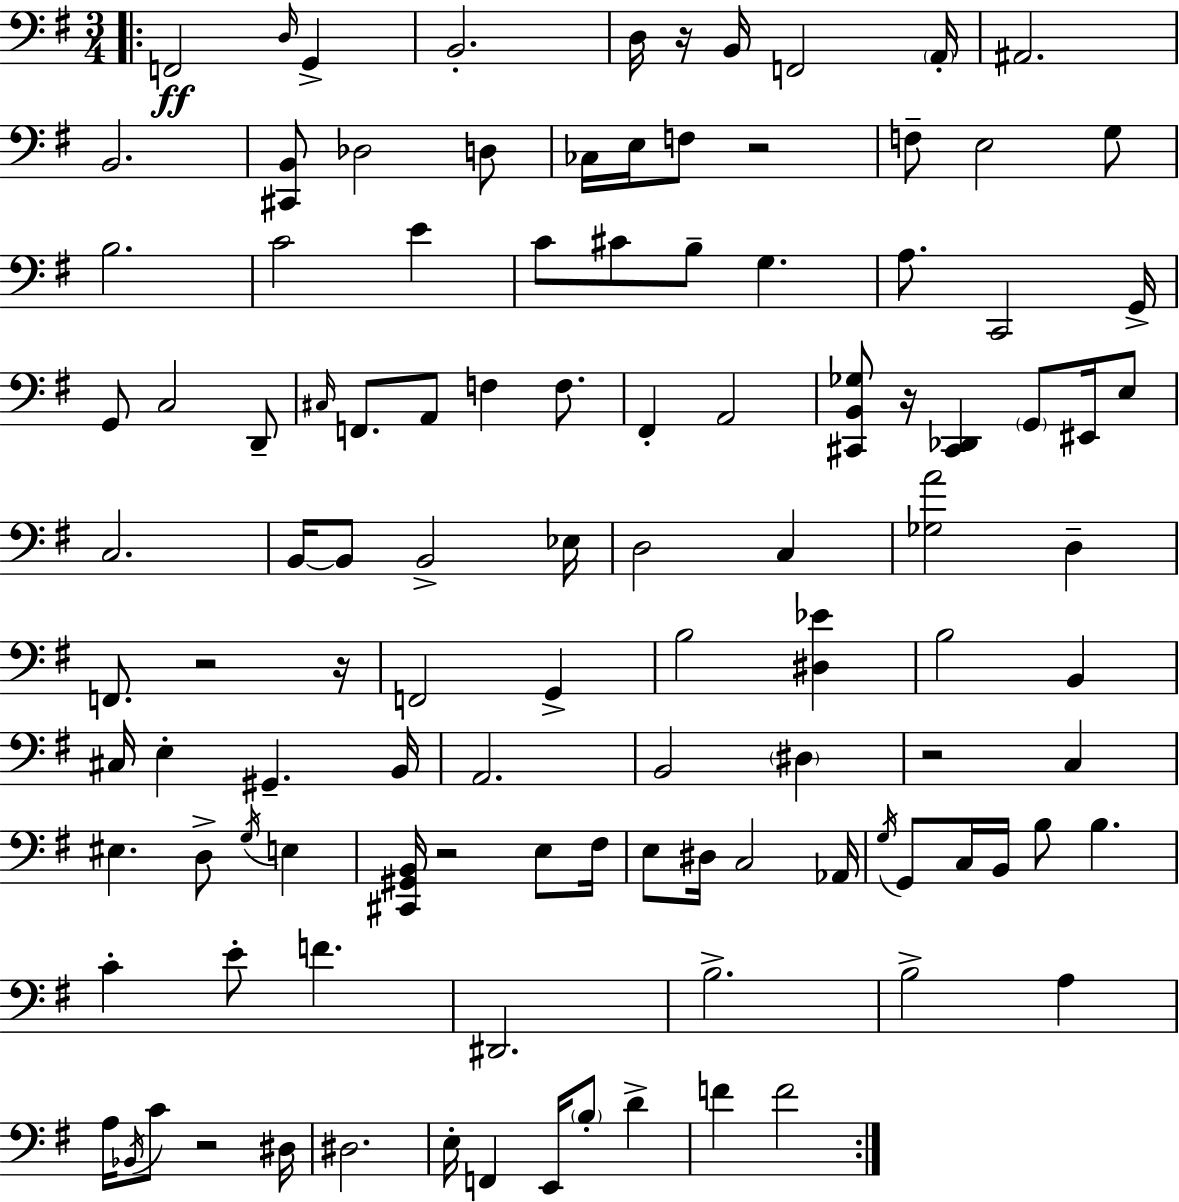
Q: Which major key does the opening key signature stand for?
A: G major